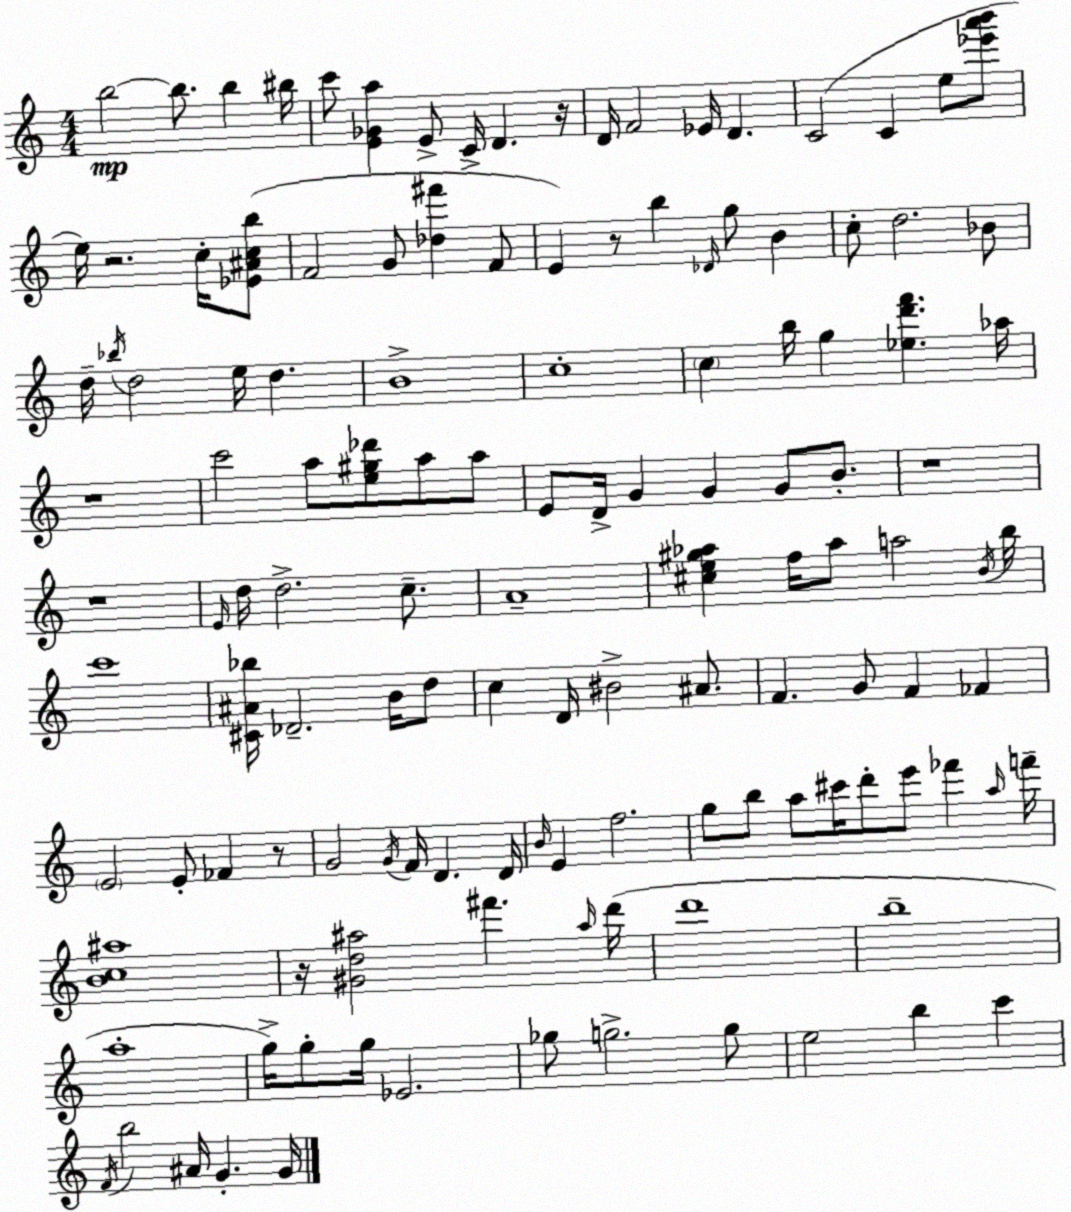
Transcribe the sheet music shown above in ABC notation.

X:1
T:
M:4/4
L:1/8
K:C
!mp!b4- b3/2 b2 ^b/2 | c' [E_Ga]2 !accent!E !accent!C/2 D3 z/2 | D/2 F4 _E/2 D3 | (C4 C2 e [_e'a'b'] |
e/2) z6 .c/2 ([_E^Acb] | F4 G [_d^f']2 =F | E2) z b2 {_D/2} g B2 | .c d6 _B |
!tenuto!d/2 {/_b/2} d4 e/2 d3 | !accent!B8 | .c8 | c2 b/2 g2 [_ed'f']3 _a/2 |
z8 | c'4 a [e^g_d'] a a | E !accent!D/2 G2 G2 G .B3/2 | z8 |
z8 | {E/2} d/2 !accent!d6 !tenuto!c3/2 | !tenuto!A8 | [^ce^g_a]2 f/2 _a =a4 {/B/2} b/2 |
c'8 | [^C^A_b]/2 !tenuto!_D6 =B/2 =d | c2 D/2 !accent!^B4 ^A3/2 | F3 G F2 _F2 |
E4 .E _F2 z | G4 {/G/2} F/2 D3 D/2 | {B/2} E2 f6 | g b a ^c'/2 .d' e' _f'2 {a/2} !tenuto!=f'/2 |
[Bc^a]8 | z/2 [^Gd^a]4 ^f'3 {^a/2} (d'/2 | d'8 | !tenuto!b8 |
.a8 | !accent!g/2) .g g/2 _E6 | _g !accent!=g6 =g | e4 b2 c'2 |
{/F/2} b4 ^A/2 .G3 G/2 |]